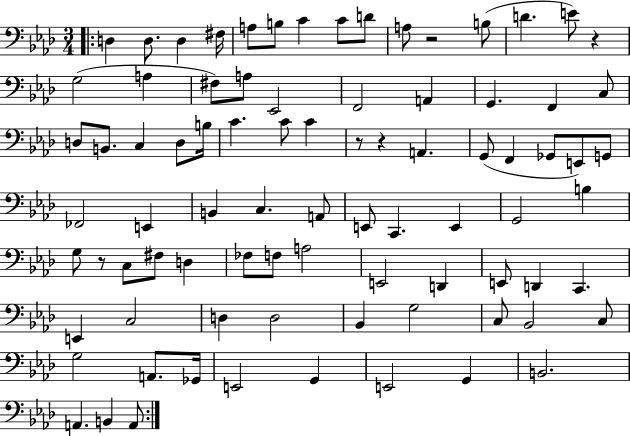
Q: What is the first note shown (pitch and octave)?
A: D3